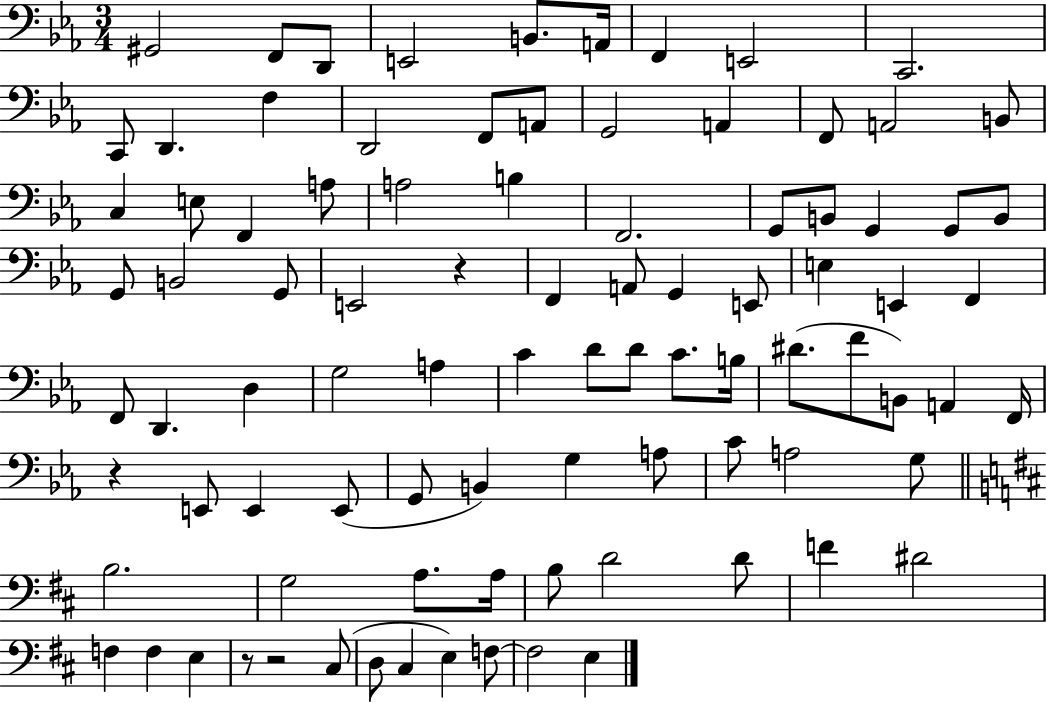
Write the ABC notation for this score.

X:1
T:
M:3/4
L:1/8
K:Eb clef=bass
^G,,4 F,, D,, | =E,,4 =B,,3/2 =A,,/2 | F,,2 =E,,4 | C,,6 |
C,, D,,3 F,2 | D,,4 F,, =A,, | G,,4 =A,,2 | F,, =A,,4 =B,, |
C,2 =E, F,,2 =A, | =A,4 =B,2 | F,,6 | G,, =B,, G,,2 G,, =B,, |
G,, =B,,4 G,, | =E,,4 z2 | F,,2 =A,, G,,2 =E,, | =E,2 =E,,2 F,,2 |
F,, D,,3 D,2 | G,4 =A,2 | C2 D D C3/2 =B,/2 | (^D3/2 F =B,,) =A,,2 F,,/2 |
z2 =E,, =E,,2 (=E,, | G,, =B,,2) G,2 =A, | C =A,4 G, ||
K:Bm clef=bass
B,6 | G,4 A,3/2 A,/2 | B, D4 D | =F2 ^D4 |
=F,2 =F,2 E,2 | z z4 (C, | D, C,2 E,2) =F,- | =F,4 E,2 |]